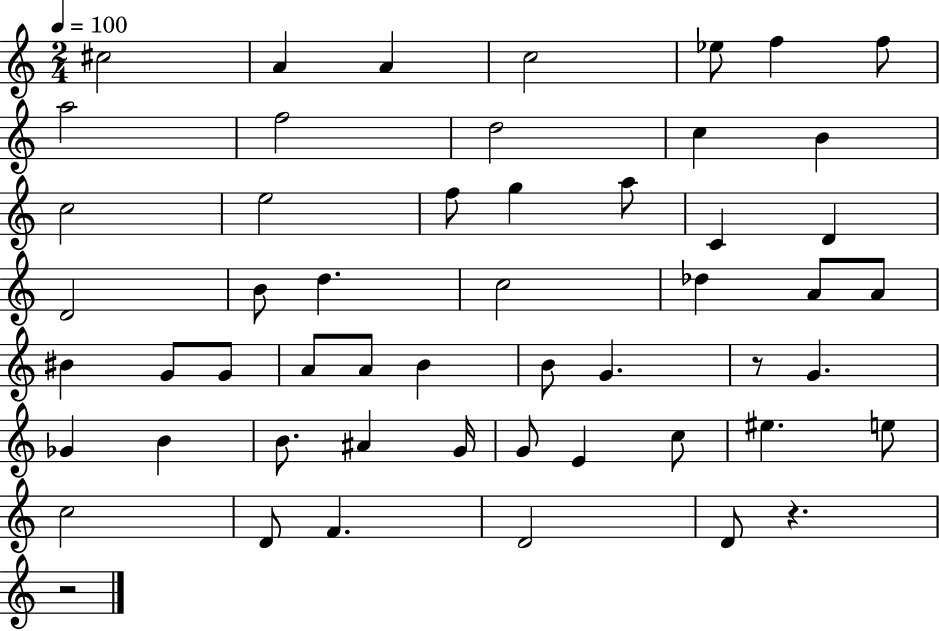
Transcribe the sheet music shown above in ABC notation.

X:1
T:
M:2/4
L:1/8
Q:1/4=100
K:C
^c4 | A2 A2 | c4 | _e f2 f |
a4 | f4 | d4 | c2 B2 |
c4 | e4 | f g2 a | C2 D2 |
D4 | B d3 | c4 | _d2 A A |
^B2 G G | A A B2 | B G3 | z G3 |
_G2 B2 | B3/2 ^A2 G/2 | G E2 c | ^e3 =e |
c4 | D F3 | D4 | D z3 |
z4 |]